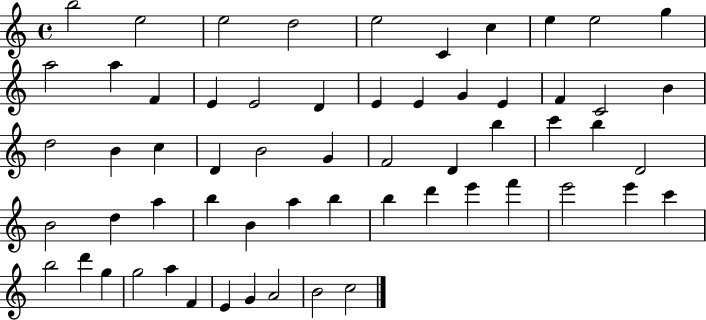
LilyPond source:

{
  \clef treble
  \time 4/4
  \defaultTimeSignature
  \key c \major
  b''2 e''2 | e''2 d''2 | e''2 c'4 c''4 | e''4 e''2 g''4 | \break a''2 a''4 f'4 | e'4 e'2 d'4 | e'4 e'4 g'4 e'4 | f'4 c'2 b'4 | \break d''2 b'4 c''4 | d'4 b'2 g'4 | f'2 d'4 b''4 | c'''4 b''4 d'2 | \break b'2 d''4 a''4 | b''4 b'4 a''4 b''4 | b''4 d'''4 e'''4 f'''4 | e'''2 e'''4 c'''4 | \break b''2 d'''4 g''4 | g''2 a''4 f'4 | e'4 g'4 a'2 | b'2 c''2 | \break \bar "|."
}